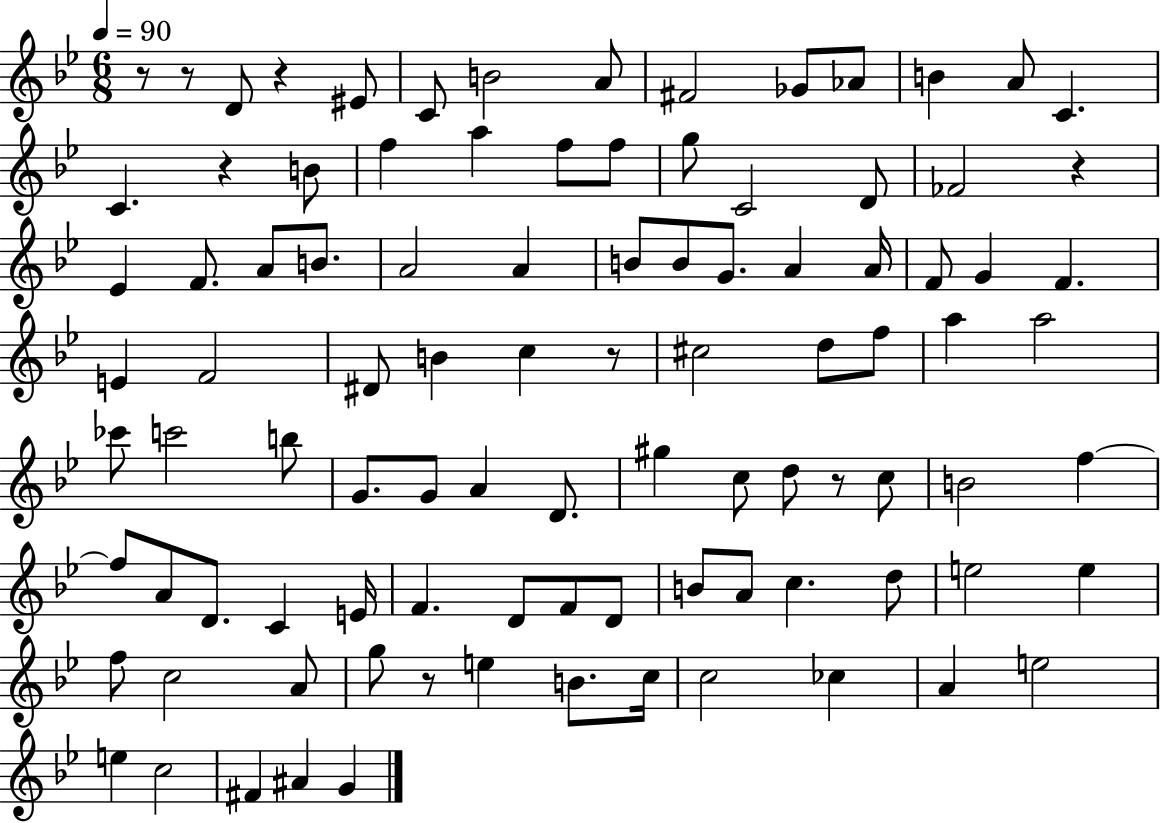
{
  \clef treble
  \numericTimeSignature
  \time 6/8
  \key bes \major
  \tempo 4 = 90
  r8 r8 d'8 r4 eis'8 | c'8 b'2 a'8 | fis'2 ges'8 aes'8 | b'4 a'8 c'4. | \break c'4. r4 b'8 | f''4 a''4 f''8 f''8 | g''8 c'2 d'8 | fes'2 r4 | \break ees'4 f'8. a'8 b'8. | a'2 a'4 | b'8 b'8 g'8. a'4 a'16 | f'8 g'4 f'4. | \break e'4 f'2 | dis'8 b'4 c''4 r8 | cis''2 d''8 f''8 | a''4 a''2 | \break ces'''8 c'''2 b''8 | g'8. g'8 a'4 d'8. | gis''4 c''8 d''8 r8 c''8 | b'2 f''4~ | \break f''8 a'8 d'8. c'4 e'16 | f'4. d'8 f'8 d'8 | b'8 a'8 c''4. d''8 | e''2 e''4 | \break f''8 c''2 a'8 | g''8 r8 e''4 b'8. c''16 | c''2 ces''4 | a'4 e''2 | \break e''4 c''2 | fis'4 ais'4 g'4 | \bar "|."
}